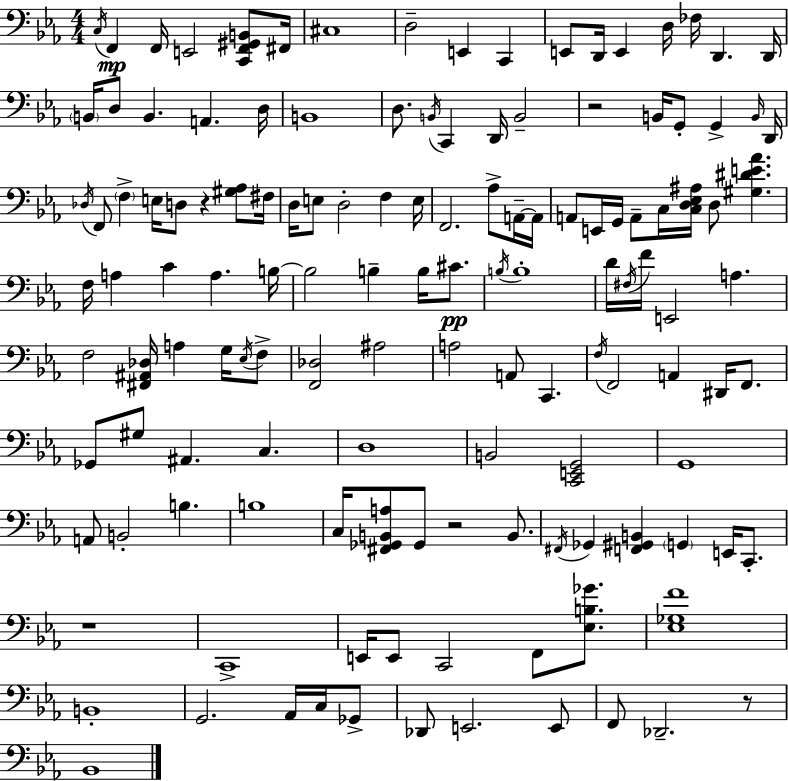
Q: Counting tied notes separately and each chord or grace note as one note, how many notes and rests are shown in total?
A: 134